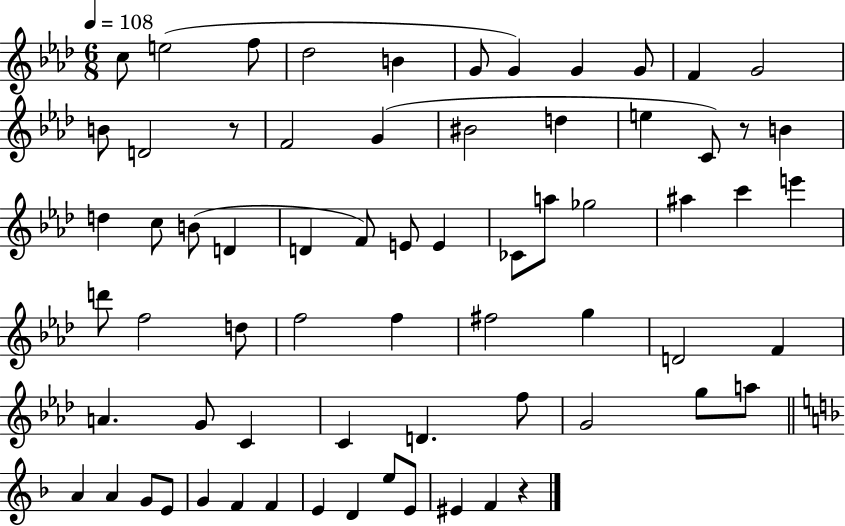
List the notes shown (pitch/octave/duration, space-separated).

C5/e E5/h F5/e Db5/h B4/q G4/e G4/q G4/q G4/e F4/q G4/h B4/e D4/h R/e F4/h G4/q B#4/h D5/q E5/q C4/e R/e B4/q D5/q C5/e B4/e D4/q D4/q F4/e E4/e E4/q Cb4/e A5/e Gb5/h A#5/q C6/q E6/q D6/e F5/h D5/e F5/h F5/q F#5/h G5/q D4/h F4/q A4/q. G4/e C4/q C4/q D4/q. F5/e G4/h G5/e A5/e A4/q A4/q G4/e E4/e G4/q F4/q F4/q E4/q D4/q E5/e E4/e E#4/q F4/q R/q